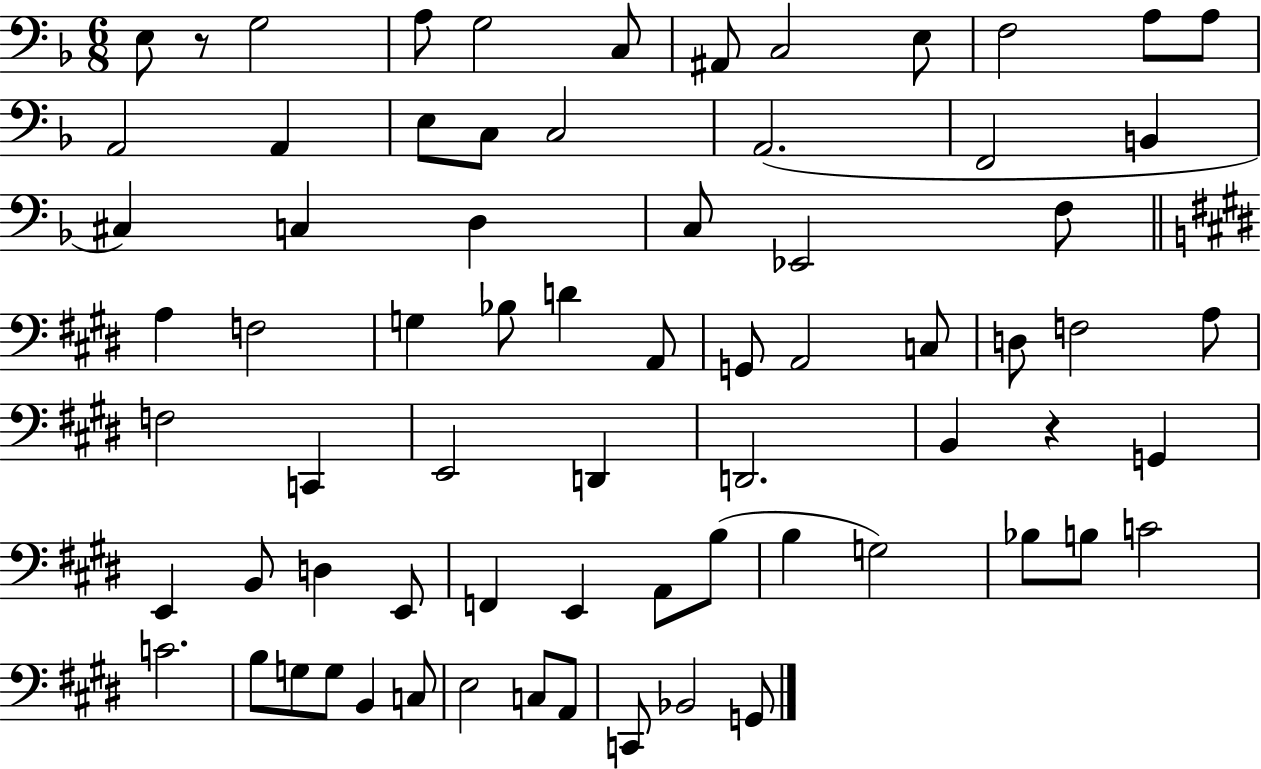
E3/e R/e G3/h A3/e G3/h C3/e A#2/e C3/h E3/e F3/h A3/e A3/e A2/h A2/q E3/e C3/e C3/h A2/h. F2/h B2/q C#3/q C3/q D3/q C3/e Eb2/h F3/e A3/q F3/h G3/q Bb3/e D4/q A2/e G2/e A2/h C3/e D3/e F3/h A3/e F3/h C2/q E2/h D2/q D2/h. B2/q R/q G2/q E2/q B2/e D3/q E2/e F2/q E2/q A2/e B3/e B3/q G3/h Bb3/e B3/e C4/h C4/h. B3/e G3/e G3/e B2/q C3/e E3/h C3/e A2/e C2/e Bb2/h G2/e